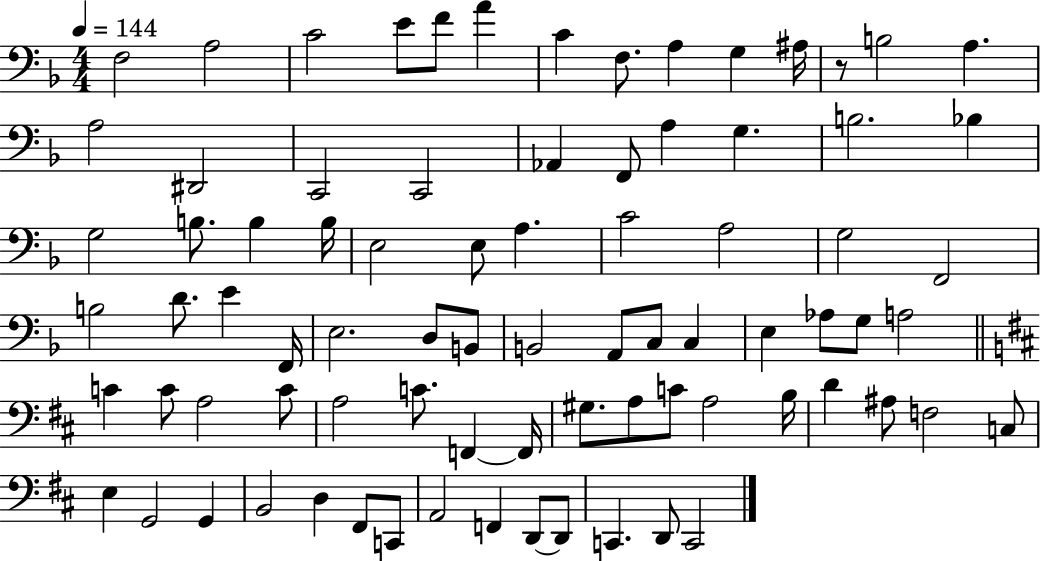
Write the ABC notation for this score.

X:1
T:
M:4/4
L:1/8
Q:1/4=144
K:F clef=bass
F,4 A,4 | C4 E F A2 | C2 F,3/2 A,2 G,2 ^A,/2 | z =B,4 A,3 |
A,4 ^D,,4 | C,,4 C,,4 | _A,,2 F,, =A,2 G,3 | =B,6 _B,2 |
G,4 =B,3/2 =B,2 =B,/2 | E,4 E, A,3 | C4 A,4 | G,4 F,,4 |
=B,4 D3/2 E2 F,,/2 | E,6 D, =B,, | =B,,4 A,, C, C,2 | E,2 _A, G, =A,4 ||
K:D clef=bass
=C2 =C A,4 =C | A,4 =C3/2 =F,,2- =F,,/2 | ^G,3/2 A, =C A,4 B,/2 | D2 ^A, =F,4 =C, |
E,2 G,,4 G,,2 | B,,4 D,2 F,, =C,, | A,,4 =F,,2 D,,- D,, | =C,,3 D,, =C,,4 |]